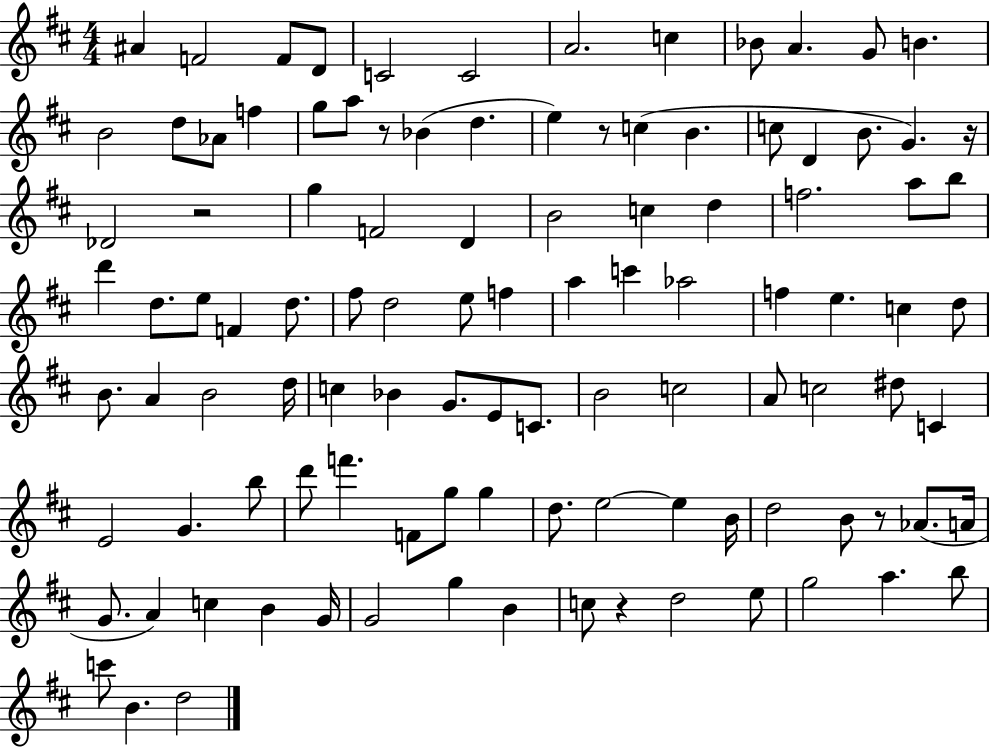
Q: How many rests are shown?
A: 6